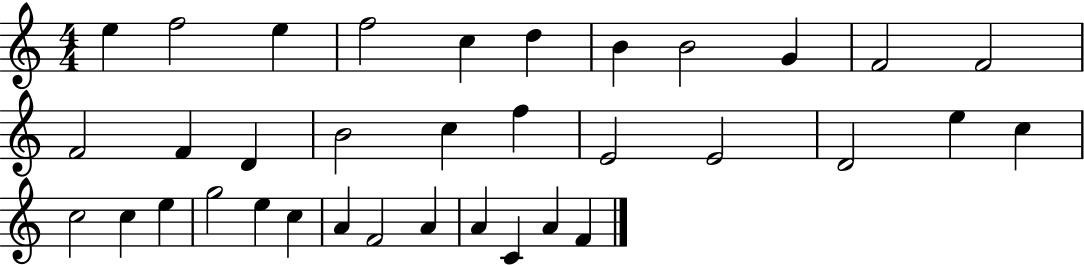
X:1
T:
M:4/4
L:1/8
K:C
e2 f4 e2 | f4 c2 d2 | B2 B4 G2 | F4 F4 |
F4 F2 D2 | B4 c2 f2 | E4 E4 | D4 e2 c2 |
c4 c2 e2 | g4 e2 c2 | A2 F4 A2 | A2 C2 A2 F2 |]